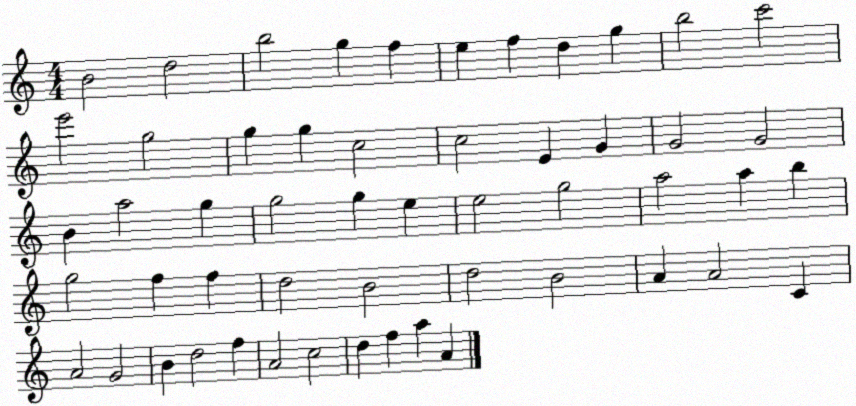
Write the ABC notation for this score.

X:1
T:
M:4/4
L:1/8
K:C
B4 d4 | b4 g2 f2 | e2 f2 d2 g2 | b4 c'4 |
e'4 g4 | g2 g2 c4 | c4 E2 G2 | G4 G4 |
B2 a4 g2 | g4 g2 e2 | e4 g4 | a4 a2 b2 |
g4 f2 f2 | d4 B4 | d4 B4 | A2 A4 C2 |
A4 G4 | B2 d4 f2 | A4 c4 | d2 f2 a2 A2 |]